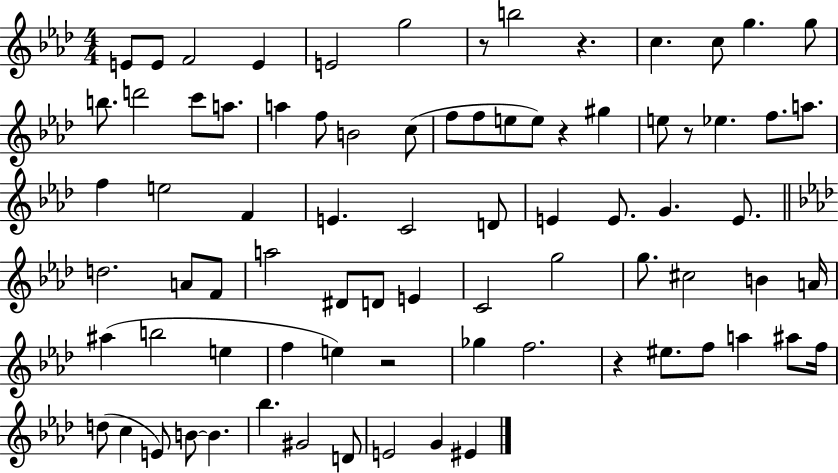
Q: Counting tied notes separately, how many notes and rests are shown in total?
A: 80